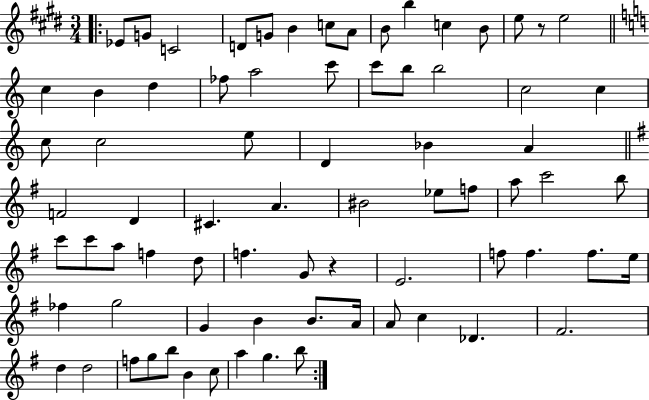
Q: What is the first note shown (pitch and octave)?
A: Eb4